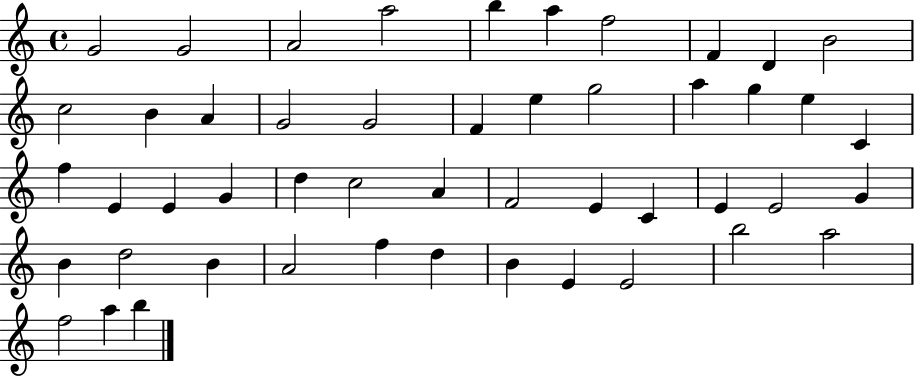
X:1
T:
M:C
L:1/8
K:C
G4 G4 | A4 a4 | b2 a2 f4 | F2 D2 B4 |
c4 B2 A2 | G4 G4 | F2 e2 g4 | a2 g2 e2 C2 |
f2 E2 E2 G2 | d2 c4 A2 | F4 E2 C2 | E2 E4 G2 |
B2 d4 B2 | A4 f2 d2 | B2 E2 E4 | b4 a4 |
f4 a2 b2 |]